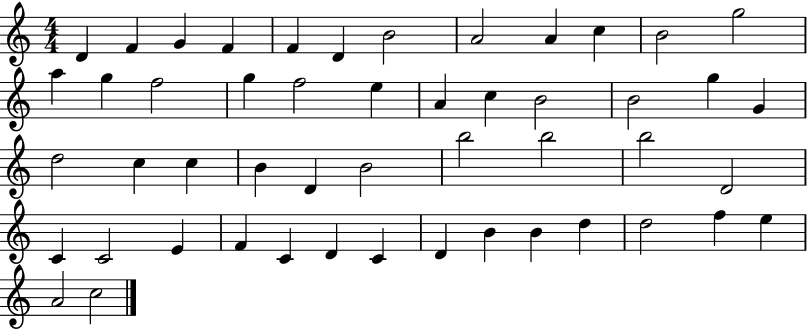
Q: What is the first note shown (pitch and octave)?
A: D4